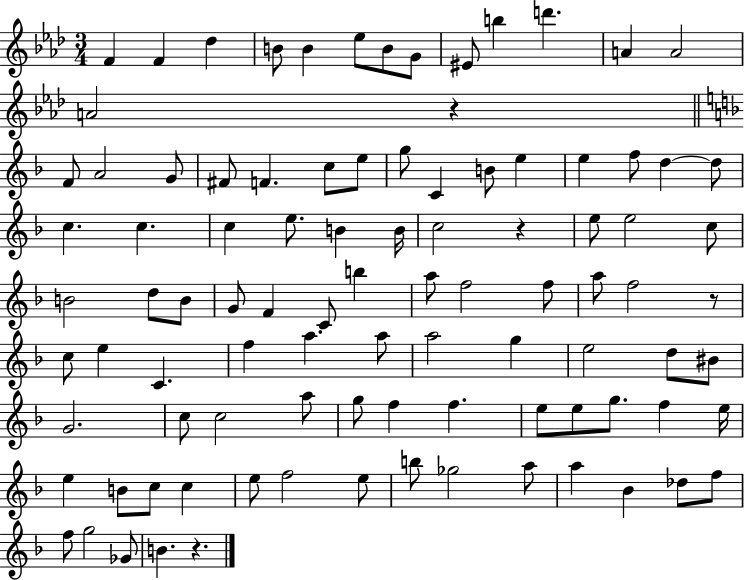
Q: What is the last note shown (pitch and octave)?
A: B4